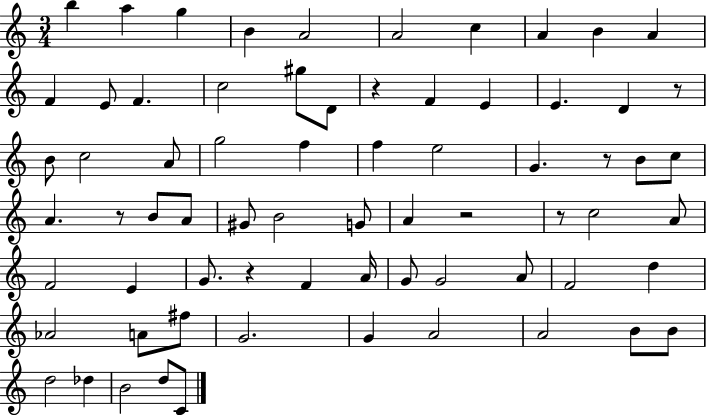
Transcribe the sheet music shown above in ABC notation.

X:1
T:
M:3/4
L:1/8
K:C
b2 a2 g2 | B2 A4 | A4 c2 | A2 B2 A2 |
F2 E F3 | c4 ^g D | z2 F2 E2 | E3 D2 z |
B c4 A | g4 f2 | f2 e4 | G3 z B c |
A3 z B A | ^G B4 =G | A2 z4 | z c4 A |
F4 E2 | G3/2 z2 F2 A/2 | G G4 A | F4 d2 |
_A4 =A ^f | G6 | G2 A4 | A4 B B |
d4 _d2 | B4 d C |]